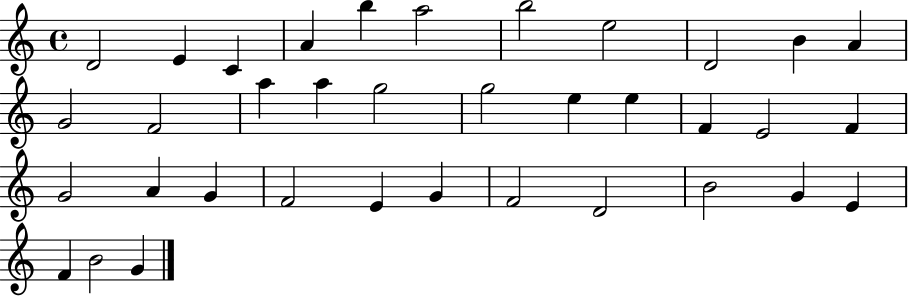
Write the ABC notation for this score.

X:1
T:
M:C
L:1/8
K:C
D4 E2 C2 | A2 b2 a4 | b4 e4 | D4 B2 A2 |
G4 F4 | a2 a2 g4 | g4 e2 e2 | F2 E4 F2 |
G4 A2 G2 | F4 E2 G2 | F4 D4 | B4 G2 E2 |
F2 B4 G2 |]